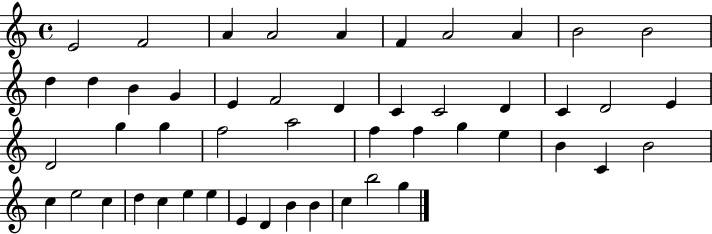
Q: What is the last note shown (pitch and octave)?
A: G5